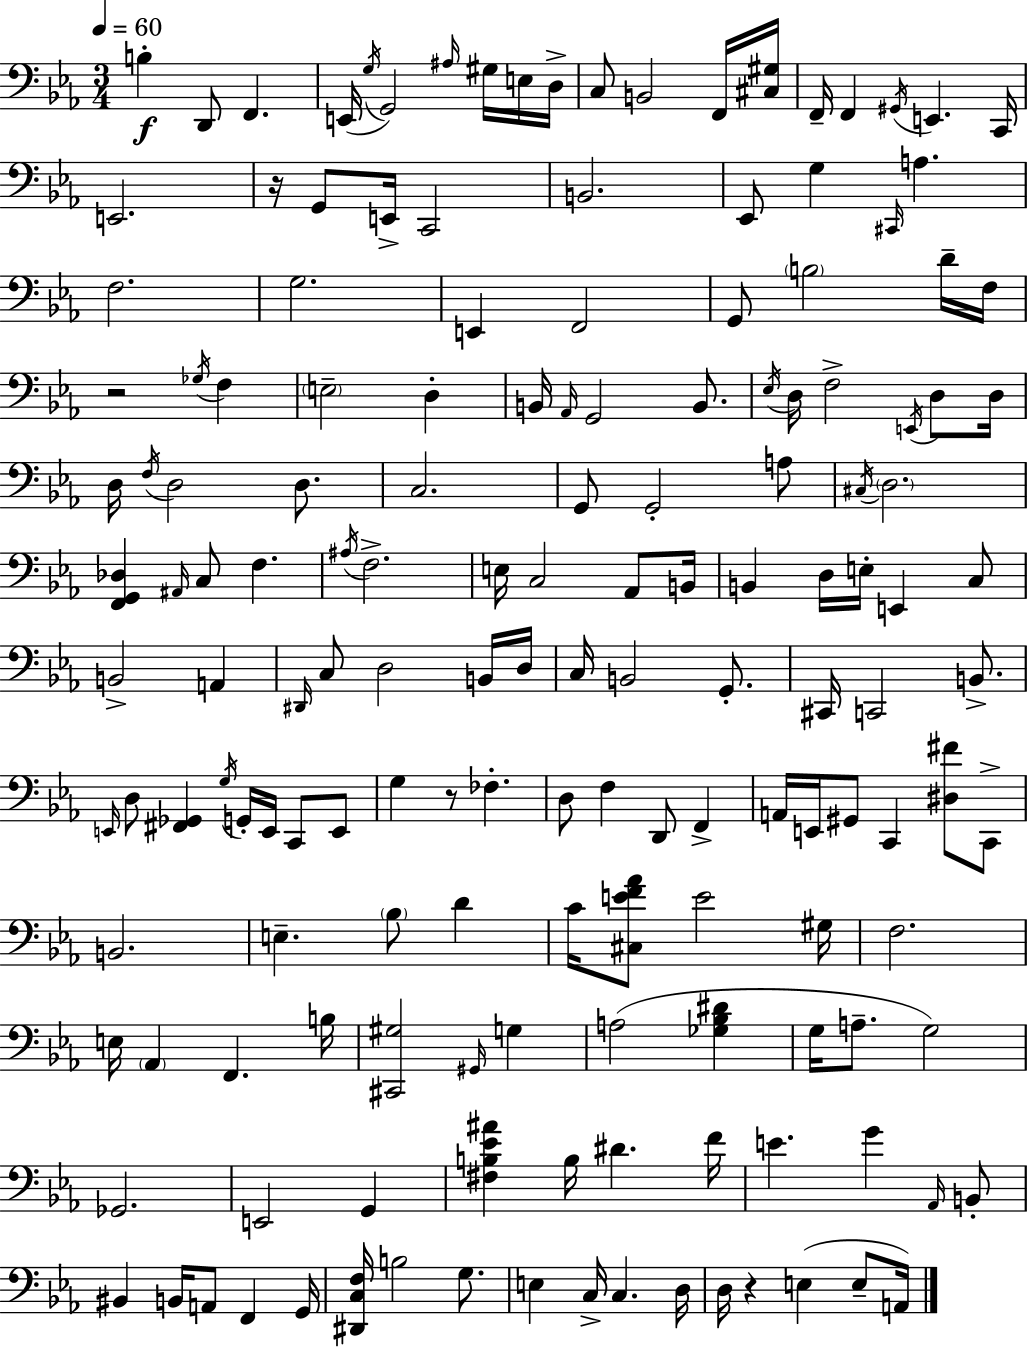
X:1
T:
M:3/4
L:1/8
Q:1/4=60
K:Cm clef=bass
!f!.=B,2 D,, F,,3 | (=E,,/2 {/G,/2} G,,4) {^A,/2} ^G,/2 =E,/2 !accent!D,/2 | C, =B,,4 F,,/2 [^C,^G,]/2 | !tenuto!F,,/2 F,,2 {/^G,,/2} =E,,3 C,,/2 |
=E,,6 | z/2 G,, !accent!=E,,/2 C,,4 | =B,,6 | E,, G,2 {^C,,/2} =A,3 |
F,6 | G,6 | =E,,2 F,,4 | G,, =B,4 !tenuto!D/2 F,/2 |
z4 {/_G,/2} F,2 | !tenuto!=E,4 .D,2 | =B,,/2 {A,,/2} G,,4 =B,,3/2 | {/E,/2} D,/2 !accent!F,4 {/=E,,/2} D, D,/2 |
D,/2 {/F,/2} D,4 D,3/2 | C,6 | G,, .G,,4 =A, | {/^C,/2} D,6 |
[F,,G,,_D,]2 {^A,,/2} C, F,3 | {/^A,/2} !accent!F,6 | =E,/2 C,4 A,, =B,,/2 | =B,,2 D,/2 .=E,/2 =E,,2 C, |
!accent!=B,,4 =A,,2 | {^D,,/2} C, =D,4 =B,,/2 =D,/2 | C,/2 =B,,4 .G,,3/2 | ^C,,/2 =C,,4 !accent!=B,,3/2 |
{=E,,/2} D, [^F,,_G,,]2 {/=G,/2} .=G,,/2 =E,,/2 C,, =E,, | G,2 z ._F,3 | D, F,2 D,, !accent!F,,2 | =A,,/2 =E,,/2 ^G,, C,,2 [^D,^F] !accent!C,, |
=B,,6 | !tenuto!=E,3 B, D2 | C/2 [^C,=EFA] =E4 ^G,/2 | F,6 |
=E,/2 A,,2 F,,3 =B,/2 | [^C,,^G,]4 {^G,,/2} =G,2 | (=A,4 [_G,B,^D]2 | G,/2 !tenuto!=A,3/2 G,4) |
_G,,6 | =E,,4 G,,2 | [^F,=B,E^A]2 =B,/2 ^D3 =F/2 | =E3 G2 {A,,/2} .=B,, |
^B,,2 =B,,/2 =A,, F,,2 G,,/2 | [^D,,C,F,]/2 =B,4 G,3/2 | =E,2 !accent!C,/2 C,3 D,/2 | D,/2 z2 (=E,2 !tenuto!=E, =A,,/2) |]